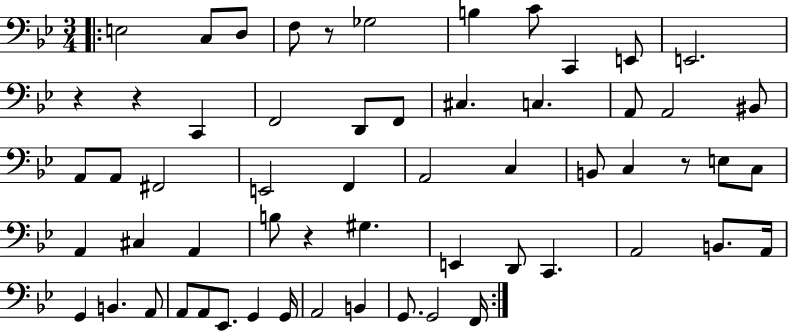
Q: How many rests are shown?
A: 5